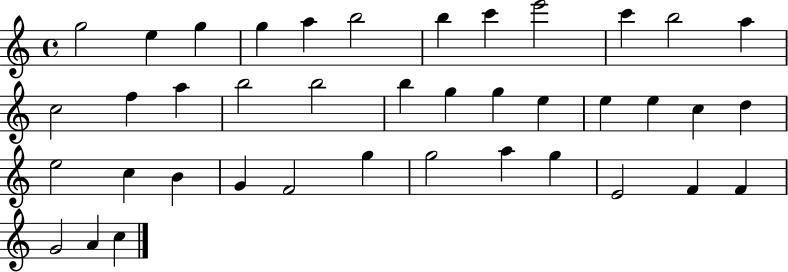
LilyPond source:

{
  \clef treble
  \time 4/4
  \defaultTimeSignature
  \key c \major
  g''2 e''4 g''4 | g''4 a''4 b''2 | b''4 c'''4 e'''2 | c'''4 b''2 a''4 | \break c''2 f''4 a''4 | b''2 b''2 | b''4 g''4 g''4 e''4 | e''4 e''4 c''4 d''4 | \break e''2 c''4 b'4 | g'4 f'2 g''4 | g''2 a''4 g''4 | e'2 f'4 f'4 | \break g'2 a'4 c''4 | \bar "|."
}